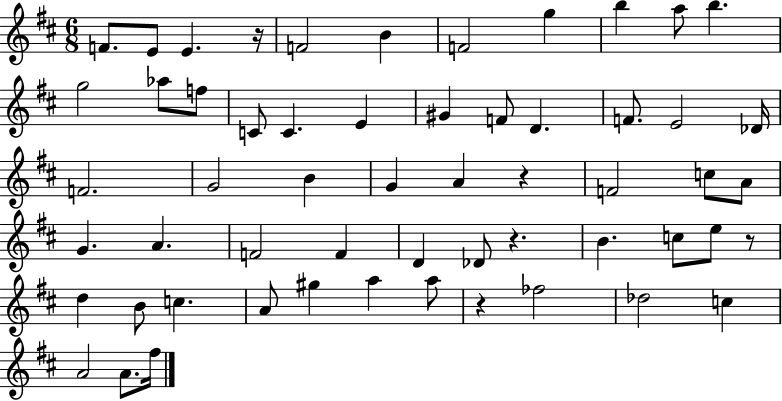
F4/e. E4/e E4/q. R/s F4/h B4/q F4/h G5/q B5/q A5/e B5/q. G5/h Ab5/e F5/e C4/e C4/q. E4/q G#4/q F4/e D4/q. F4/e. E4/h Db4/s F4/h. G4/h B4/q G4/q A4/q R/q F4/h C5/e A4/e G4/q. A4/q. F4/h F4/q D4/q Db4/e R/q. B4/q. C5/e E5/e R/e D5/q B4/e C5/q. A4/e G#5/q A5/q A5/e R/q Fb5/h Db5/h C5/q A4/h A4/e. F#5/s